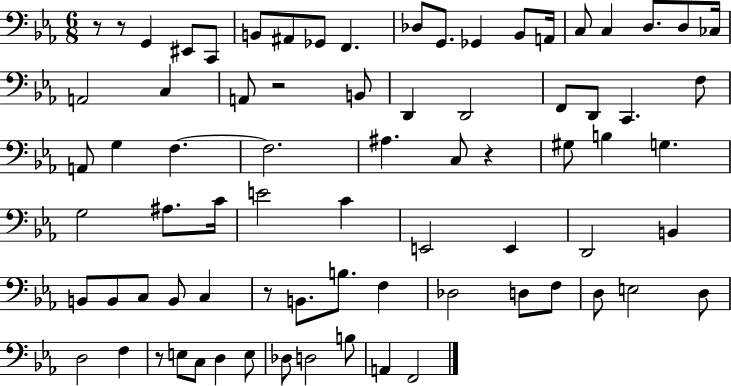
R/e R/e G2/q E#2/e C2/e B2/e A#2/e Gb2/e F2/q. Db3/e G2/e. Gb2/q Bb2/e A2/s C3/e C3/q D3/e. D3/e Cb3/s A2/h C3/q A2/e R/h B2/e D2/q D2/h F2/e D2/e C2/q. F3/e A2/e G3/q F3/q. F3/h. A#3/q. C3/e R/q G#3/e B3/q G3/q. G3/h A#3/e. C4/s E4/h C4/q E2/h E2/q D2/h B2/q B2/e B2/e C3/e B2/e C3/q R/e B2/e. B3/e. F3/q Db3/h D3/e F3/e D3/e E3/h D3/e D3/h F3/q R/e E3/e C3/e D3/q E3/e Db3/e D3/h B3/e A2/q F2/h